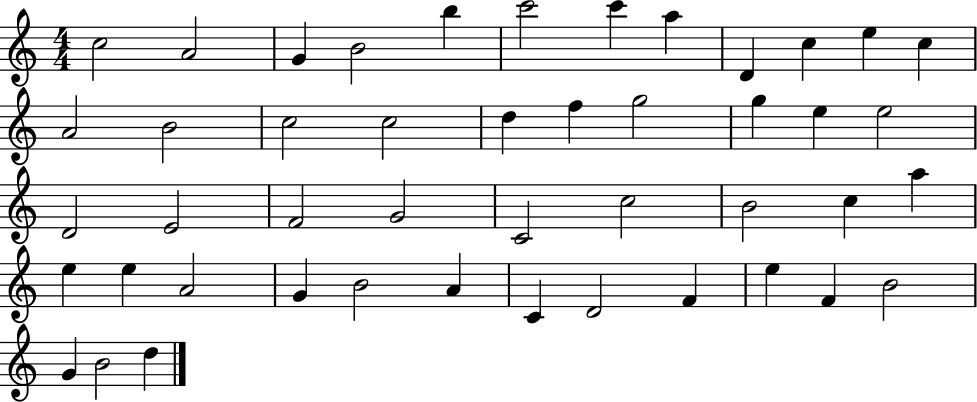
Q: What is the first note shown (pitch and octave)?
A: C5